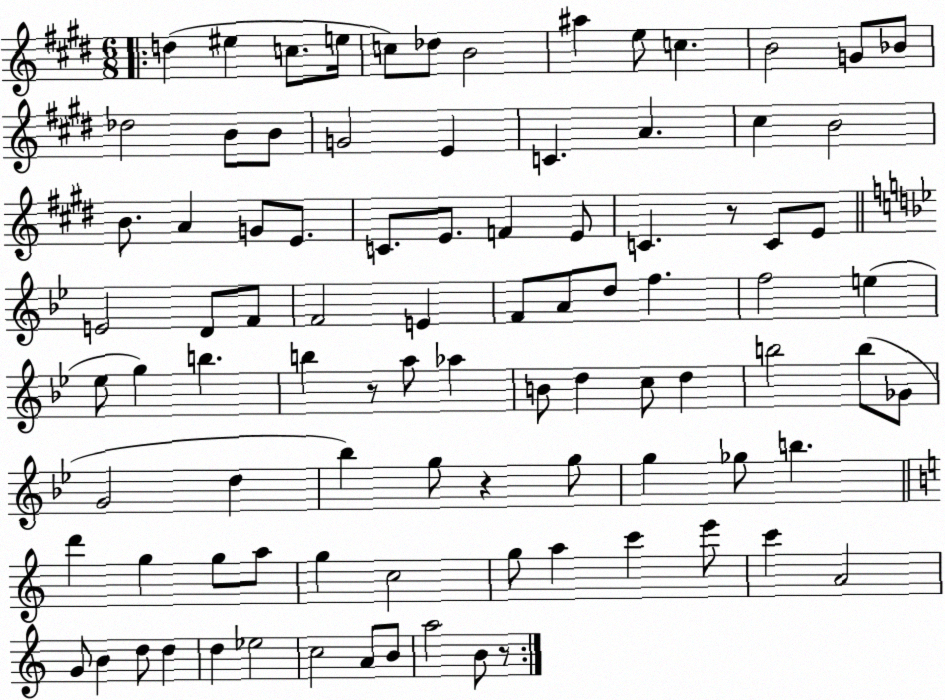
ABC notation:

X:1
T:
M:6/8
L:1/8
K:E
|: (=d2 ^e2 =c3/2 =e/2 | =c) _d B4 | ^a2 e =c3 | B4 =G _B |
_d4 B B | =G4 E2 | =C3 A3 | c2 B4 |
B3/2 A2 =G E3/2 | =C3/2 E3/2 =F2 E | =C3 z =C E ||
K:Gm
=E4 D F | F4 =E2 | F A d f3 | f4 (=e2 |
e g2) =b3 | =b2 z a _a2 | =B d2 c d2 | =b4 (=b _G |
G4 d2 | b2) g z2 g | g2 _g =b3 ||
K:Am
d'2 g2 g a | g2 c4 | g a2 c'2 e' | c'2 A4 |
G B2 d d2 | d2 _e4 | c4 A B | a4 B z :|